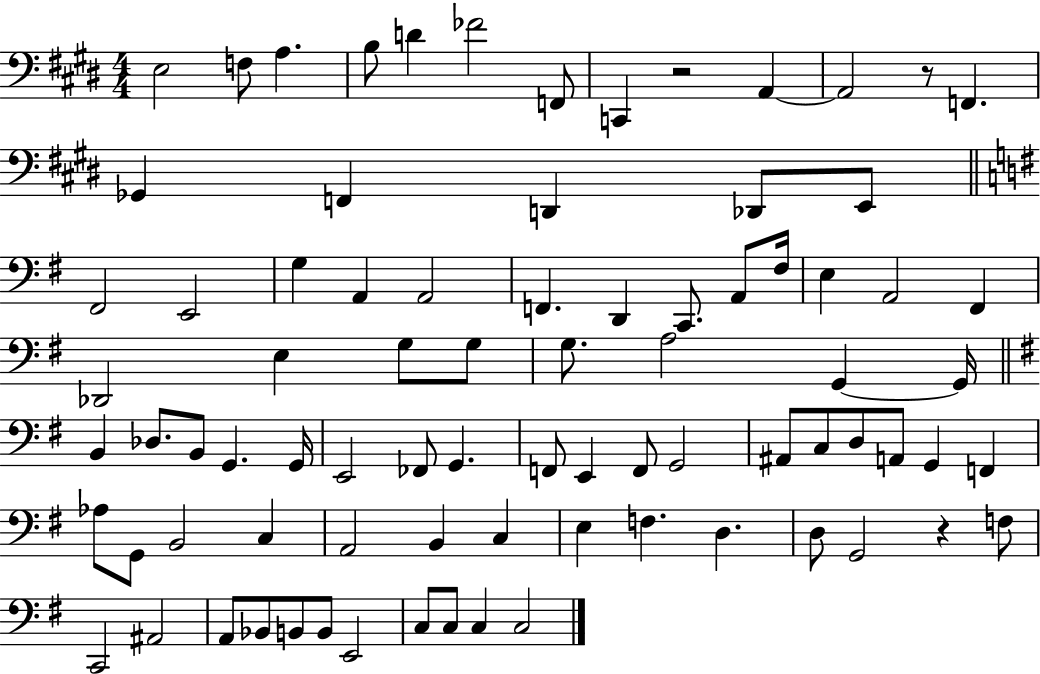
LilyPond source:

{
  \clef bass
  \numericTimeSignature
  \time 4/4
  \key e \major
  e2 f8 a4. | b8 d'4 fes'2 f,8 | c,4 r2 a,4~ | a,2 r8 f,4. | \break ges,4 f,4 d,4 des,8 e,8 | \bar "||" \break \key g \major fis,2 e,2 | g4 a,4 a,2 | f,4. d,4 c,8. a,8 fis16 | e4 a,2 fis,4 | \break des,2 e4 g8 g8 | g8. a2 g,4~ g,16 | \bar "||" \break \key g \major b,4 des8. b,8 g,4. g,16 | e,2 fes,8 g,4. | f,8 e,4 f,8 g,2 | ais,8 c8 d8 a,8 g,4 f,4 | \break aes8 g,8 b,2 c4 | a,2 b,4 c4 | e4 f4. d4. | d8 g,2 r4 f8 | \break c,2 ais,2 | a,8 bes,8 b,8 b,8 e,2 | c8 c8 c4 c2 | \bar "|."
}